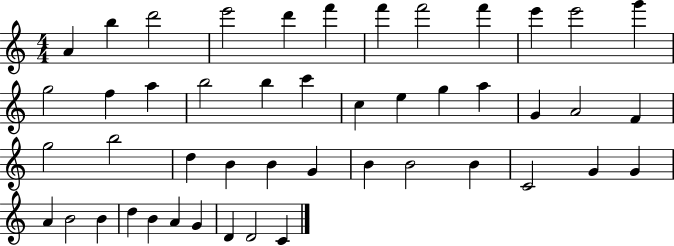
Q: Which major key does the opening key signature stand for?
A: C major